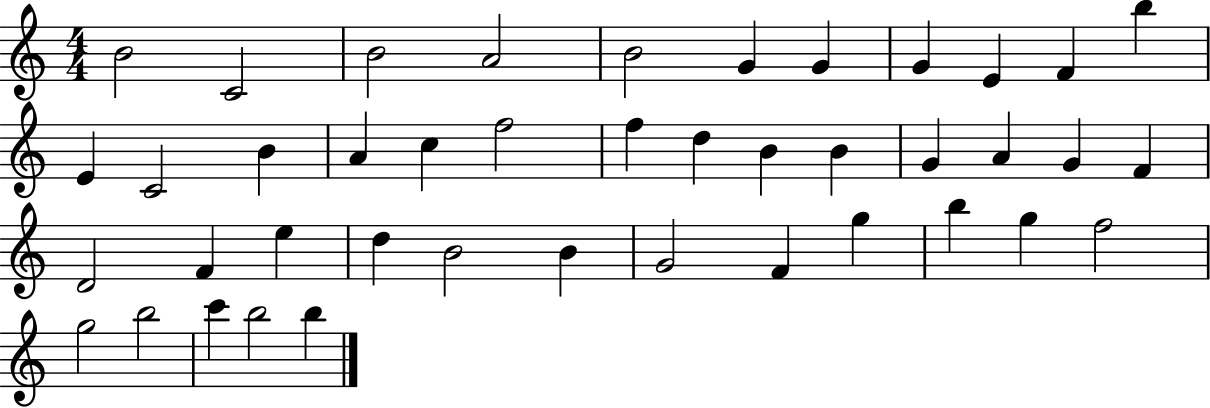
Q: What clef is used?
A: treble